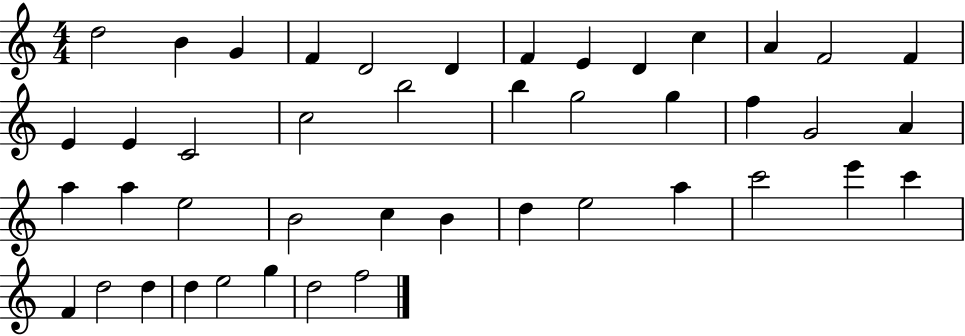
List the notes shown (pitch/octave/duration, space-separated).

D5/h B4/q G4/q F4/q D4/h D4/q F4/q E4/q D4/q C5/q A4/q F4/h F4/q E4/q E4/q C4/h C5/h B5/h B5/q G5/h G5/q F5/q G4/h A4/q A5/q A5/q E5/h B4/h C5/q B4/q D5/q E5/h A5/q C6/h E6/q C6/q F4/q D5/h D5/q D5/q E5/h G5/q D5/h F5/h